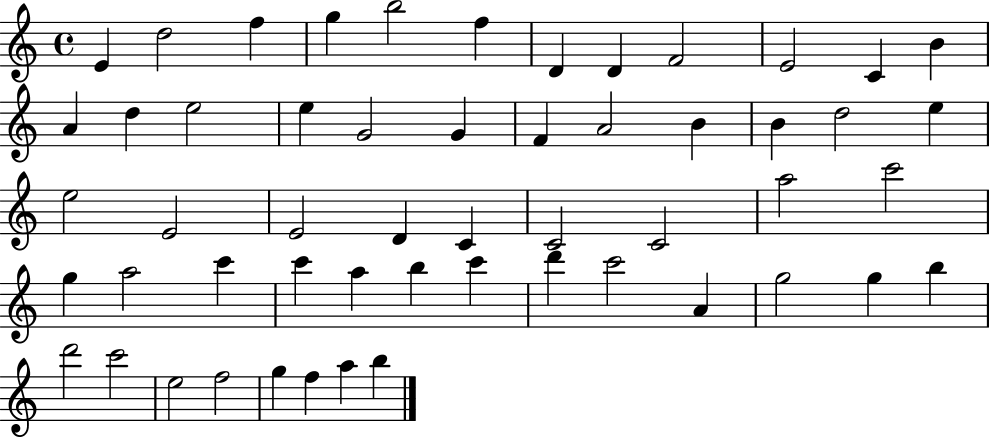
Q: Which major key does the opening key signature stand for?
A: C major